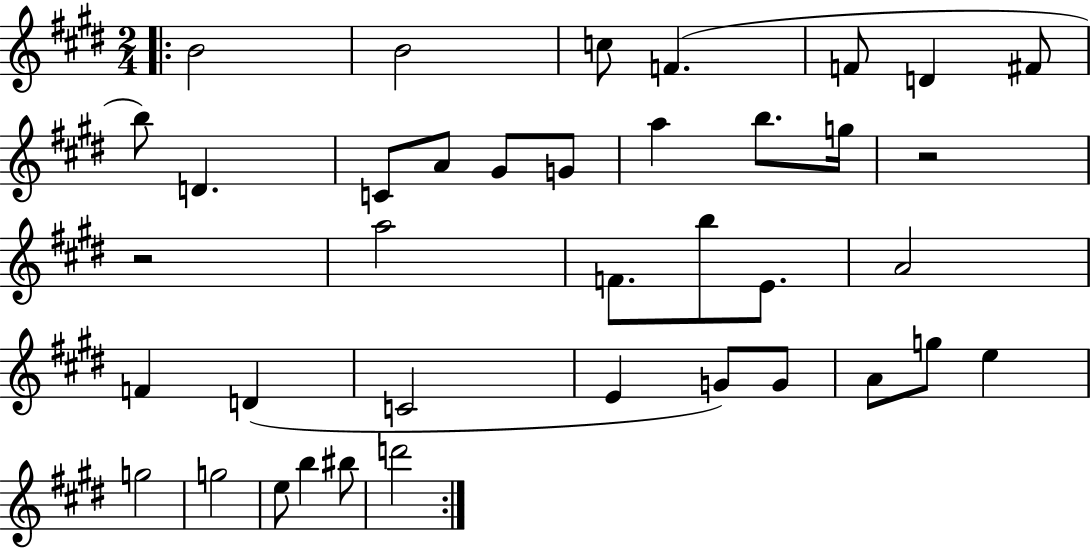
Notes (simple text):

B4/h B4/h C5/e F4/q. F4/e D4/q F#4/e B5/e D4/q. C4/e A4/e G#4/e G4/e A5/q B5/e. G5/s R/h R/h A5/h F4/e. B5/e E4/e. A4/h F4/q D4/q C4/h E4/q G4/e G4/e A4/e G5/e E5/q G5/h G5/h E5/e B5/q B#5/e D6/h